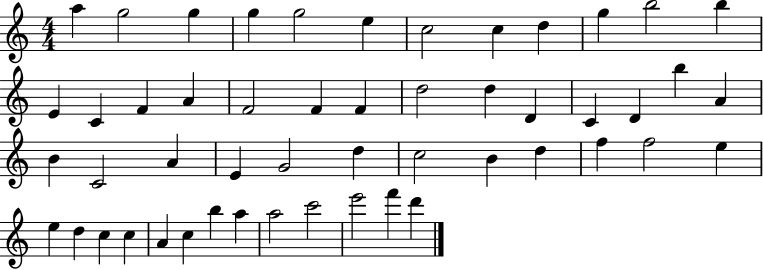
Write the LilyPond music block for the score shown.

{
  \clef treble
  \numericTimeSignature
  \time 4/4
  \key c \major
  a''4 g''2 g''4 | g''4 g''2 e''4 | c''2 c''4 d''4 | g''4 b''2 b''4 | \break e'4 c'4 f'4 a'4 | f'2 f'4 f'4 | d''2 d''4 d'4 | c'4 d'4 b''4 a'4 | \break b'4 c'2 a'4 | e'4 g'2 d''4 | c''2 b'4 d''4 | f''4 f''2 e''4 | \break e''4 d''4 c''4 c''4 | a'4 c''4 b''4 a''4 | a''2 c'''2 | e'''2 f'''4 d'''4 | \break \bar "|."
}